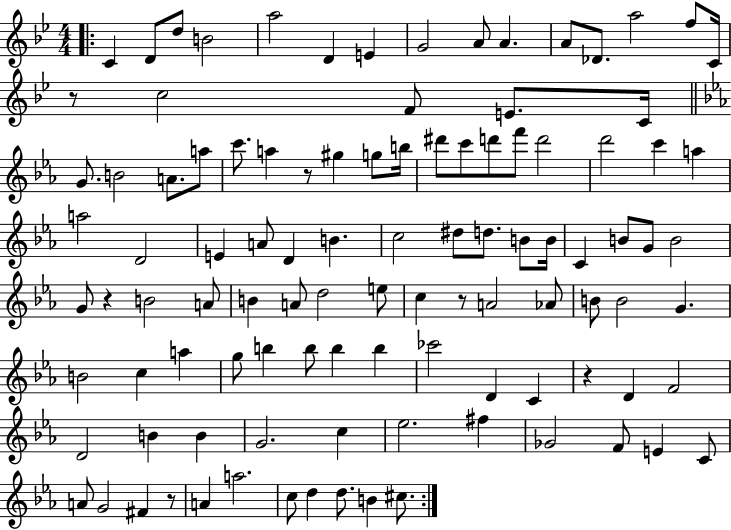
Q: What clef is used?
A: treble